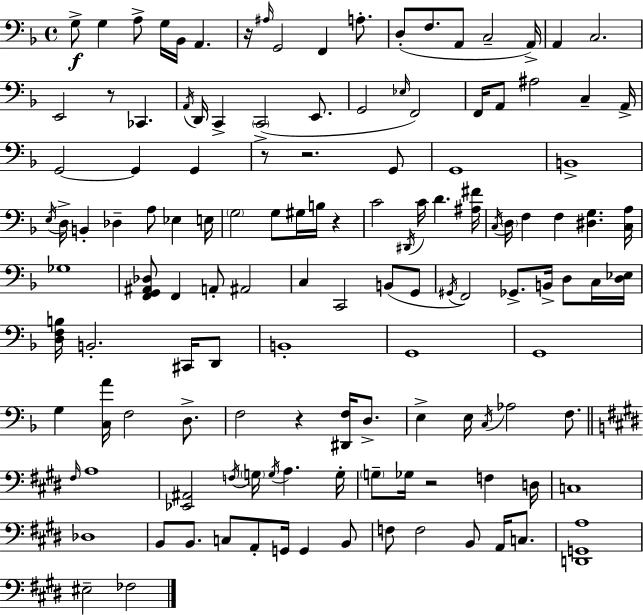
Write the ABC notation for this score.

X:1
T:
M:C
L:1/8
K:Dm clef=bass
!f!!accent!G, G,2 !accent!A, G,/2 B,,/2 A,,3 | z/2 {^A,/2} G,,4 F,,2 .=A,3/2 | (.D, F,3/2 A,, !tenuto!C,4 !accent!A,,/2) | A,,2 C,6 |
E,,4 z _C,,3 | {/A,,/2} D,,/2 !accent!C,,2 (!accent!C,,4 E,,3/2 | G,,4 {_E,/2} F,,4) | F,,/2 A,, ^A,4 !tenuto!C,2 !accent!=A,,/2 |
G,,4- G,,2 G,,2 | z z6 G,, | G,,8 | !accent!=B,,8 |
{/E,/2} !accent!D,/2 .=B,,2 !tenuto!_D,2 A, _E,2 =E,/2 | G,4 G, ^G,/2 =B,/2 z2 | C4 {/^D,,/2} C/2 =D3 [^A,^F]/2 | {/C,/2} D,/2 F,2 F,2 [^D,G,]3 [C,A,]/2 |
_G,8 | [F,,G,,^A,,_D,] F,,2 .=A,, ^A,,4 | C,2 C,,4 (=B,, G,, | {/^G,,/2} F,,4) !accent!_G,,3/2 !accent!=B,,/2 D, C,/2 [D,_E,]/2 |
[D,F,=B,]/2 .=B,,6 ^C,,/2 D,, | .=B,,8 | G,,8 | G,,8 |
G,2 [C,A]/2 F,4 !accent!D,3/2 | F,4 z2 [^D,,F,]/2 !accent!=D,3/2 | !accent!E,2 E,/2 {/C,/2} _A,4 F,3/2 ||
K:E clef=bass
{F,/2} A,8 | [_E,,^A,,]4 {/=F,/2} =G,/2 {/=G,/2} =A,3 .=G,/2 | !tenuto!=G, _G,/2 z4 =F,2 =D,/2 | =C,8 |
_D,8 | B,, B,,3/2 =C, .A,, =G,,/2 =G,,2 B,, | =F, =F,4 B,, A,,/2 =C,3/2 | [=D,,=G,,A,]8 |
!tenuto!^E,4 _F,4 |]